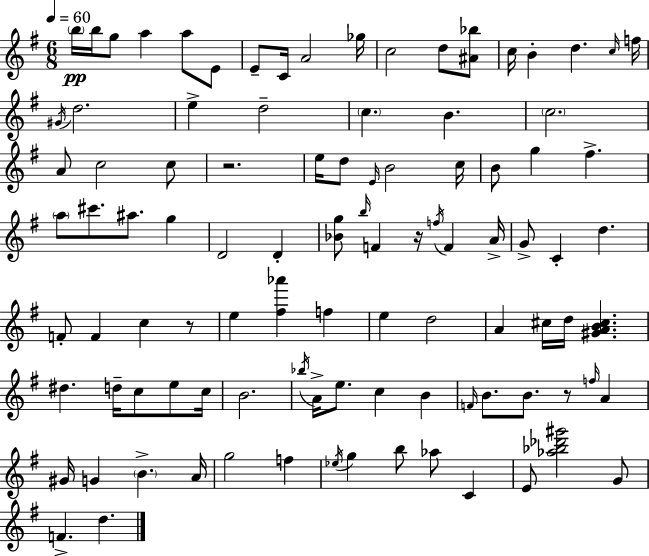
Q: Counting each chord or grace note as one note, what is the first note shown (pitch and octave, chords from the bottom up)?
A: B5